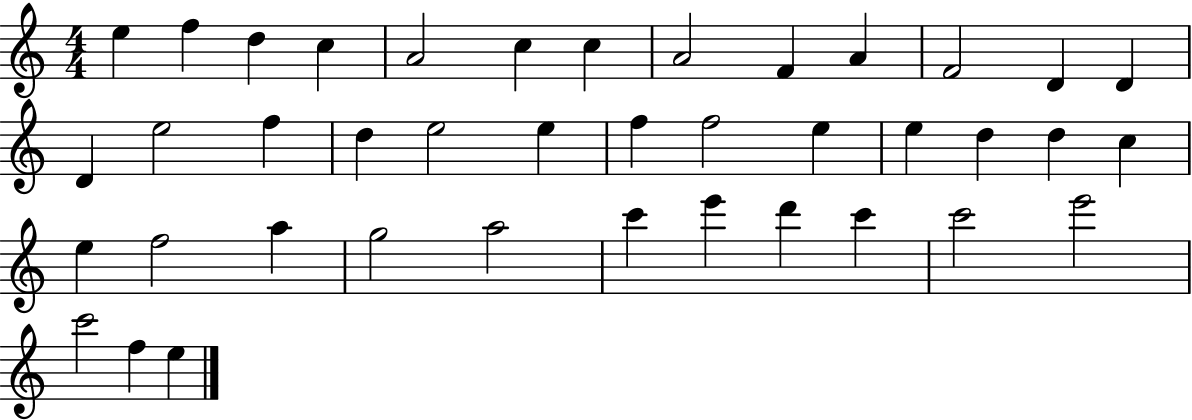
E5/q F5/q D5/q C5/q A4/h C5/q C5/q A4/h F4/q A4/q F4/h D4/q D4/q D4/q E5/h F5/q D5/q E5/h E5/q F5/q F5/h E5/q E5/q D5/q D5/q C5/q E5/q F5/h A5/q G5/h A5/h C6/q E6/q D6/q C6/q C6/h E6/h C6/h F5/q E5/q